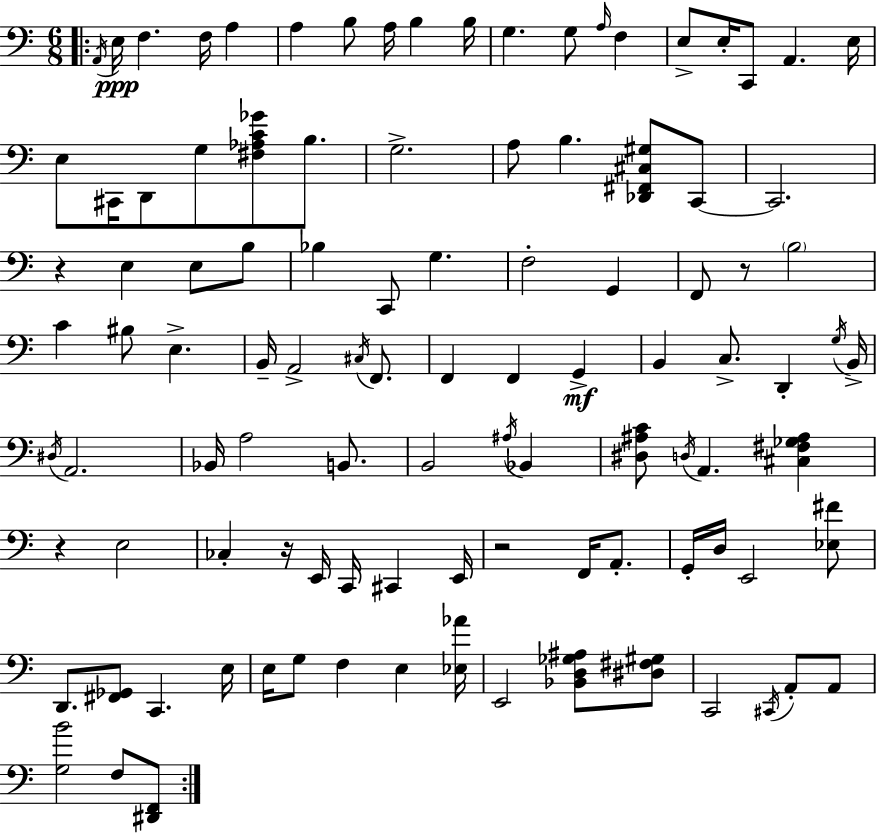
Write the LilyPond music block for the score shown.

{
  \clef bass
  \numericTimeSignature
  \time 6/8
  \key c \major
  \repeat volta 2 { \bar ".|:" \acciaccatura { a,16 }\ppp e16 f4. f16 a4 | a4 b8 a16 b4 b16 | g4. g8 \grace { a16 } f4 | e8-> e16-. c,8 a,4. e16 | \break e8 cis,16 d,8 g8 <fis aes c' ges'>8 b8. | g2.-> | a8 b4. <des, fis, cis gis>8 c,8~ | c,2. | \break r4 e4 e8 b8 | bes4 c,8 g4. | f2-. g,4 | f,8 r8 \parenthesize b2 | \break c'4 bis8 e4.-> | b,16-- a,2-> \acciaccatura { cis16 } f,8. | f,4 f,4 g,4->\mf | b,4 c8.-> d,4-. \acciaccatura { g16 } b,16-> | \break \acciaccatura { dis16 } a,2. | bes,16 a2 b,8. | b,2 \acciaccatura { ais16 } bes,4 | <dis ais c'>8 \acciaccatura { d16 } a,4. <cis fis ges ais>4 | \break r4 e2 | ces4-. r16 e,16 c,16 cis,4 e,16 | r2 f,16 a,8.-. | g,16-. d16 e,2 <ees fis'>8 | \break d,8. <fis, ges,>8 c,4. e16 | e16 g8 f4 e4 <ees aes'>16 | e,2 <bes, d ges ais>8 <dis fis gis>8 | c,2 \acciaccatura { cis,16 } a,8-. a,8 | \break <g b'>2 f8 <dis, f,>8 | }
}